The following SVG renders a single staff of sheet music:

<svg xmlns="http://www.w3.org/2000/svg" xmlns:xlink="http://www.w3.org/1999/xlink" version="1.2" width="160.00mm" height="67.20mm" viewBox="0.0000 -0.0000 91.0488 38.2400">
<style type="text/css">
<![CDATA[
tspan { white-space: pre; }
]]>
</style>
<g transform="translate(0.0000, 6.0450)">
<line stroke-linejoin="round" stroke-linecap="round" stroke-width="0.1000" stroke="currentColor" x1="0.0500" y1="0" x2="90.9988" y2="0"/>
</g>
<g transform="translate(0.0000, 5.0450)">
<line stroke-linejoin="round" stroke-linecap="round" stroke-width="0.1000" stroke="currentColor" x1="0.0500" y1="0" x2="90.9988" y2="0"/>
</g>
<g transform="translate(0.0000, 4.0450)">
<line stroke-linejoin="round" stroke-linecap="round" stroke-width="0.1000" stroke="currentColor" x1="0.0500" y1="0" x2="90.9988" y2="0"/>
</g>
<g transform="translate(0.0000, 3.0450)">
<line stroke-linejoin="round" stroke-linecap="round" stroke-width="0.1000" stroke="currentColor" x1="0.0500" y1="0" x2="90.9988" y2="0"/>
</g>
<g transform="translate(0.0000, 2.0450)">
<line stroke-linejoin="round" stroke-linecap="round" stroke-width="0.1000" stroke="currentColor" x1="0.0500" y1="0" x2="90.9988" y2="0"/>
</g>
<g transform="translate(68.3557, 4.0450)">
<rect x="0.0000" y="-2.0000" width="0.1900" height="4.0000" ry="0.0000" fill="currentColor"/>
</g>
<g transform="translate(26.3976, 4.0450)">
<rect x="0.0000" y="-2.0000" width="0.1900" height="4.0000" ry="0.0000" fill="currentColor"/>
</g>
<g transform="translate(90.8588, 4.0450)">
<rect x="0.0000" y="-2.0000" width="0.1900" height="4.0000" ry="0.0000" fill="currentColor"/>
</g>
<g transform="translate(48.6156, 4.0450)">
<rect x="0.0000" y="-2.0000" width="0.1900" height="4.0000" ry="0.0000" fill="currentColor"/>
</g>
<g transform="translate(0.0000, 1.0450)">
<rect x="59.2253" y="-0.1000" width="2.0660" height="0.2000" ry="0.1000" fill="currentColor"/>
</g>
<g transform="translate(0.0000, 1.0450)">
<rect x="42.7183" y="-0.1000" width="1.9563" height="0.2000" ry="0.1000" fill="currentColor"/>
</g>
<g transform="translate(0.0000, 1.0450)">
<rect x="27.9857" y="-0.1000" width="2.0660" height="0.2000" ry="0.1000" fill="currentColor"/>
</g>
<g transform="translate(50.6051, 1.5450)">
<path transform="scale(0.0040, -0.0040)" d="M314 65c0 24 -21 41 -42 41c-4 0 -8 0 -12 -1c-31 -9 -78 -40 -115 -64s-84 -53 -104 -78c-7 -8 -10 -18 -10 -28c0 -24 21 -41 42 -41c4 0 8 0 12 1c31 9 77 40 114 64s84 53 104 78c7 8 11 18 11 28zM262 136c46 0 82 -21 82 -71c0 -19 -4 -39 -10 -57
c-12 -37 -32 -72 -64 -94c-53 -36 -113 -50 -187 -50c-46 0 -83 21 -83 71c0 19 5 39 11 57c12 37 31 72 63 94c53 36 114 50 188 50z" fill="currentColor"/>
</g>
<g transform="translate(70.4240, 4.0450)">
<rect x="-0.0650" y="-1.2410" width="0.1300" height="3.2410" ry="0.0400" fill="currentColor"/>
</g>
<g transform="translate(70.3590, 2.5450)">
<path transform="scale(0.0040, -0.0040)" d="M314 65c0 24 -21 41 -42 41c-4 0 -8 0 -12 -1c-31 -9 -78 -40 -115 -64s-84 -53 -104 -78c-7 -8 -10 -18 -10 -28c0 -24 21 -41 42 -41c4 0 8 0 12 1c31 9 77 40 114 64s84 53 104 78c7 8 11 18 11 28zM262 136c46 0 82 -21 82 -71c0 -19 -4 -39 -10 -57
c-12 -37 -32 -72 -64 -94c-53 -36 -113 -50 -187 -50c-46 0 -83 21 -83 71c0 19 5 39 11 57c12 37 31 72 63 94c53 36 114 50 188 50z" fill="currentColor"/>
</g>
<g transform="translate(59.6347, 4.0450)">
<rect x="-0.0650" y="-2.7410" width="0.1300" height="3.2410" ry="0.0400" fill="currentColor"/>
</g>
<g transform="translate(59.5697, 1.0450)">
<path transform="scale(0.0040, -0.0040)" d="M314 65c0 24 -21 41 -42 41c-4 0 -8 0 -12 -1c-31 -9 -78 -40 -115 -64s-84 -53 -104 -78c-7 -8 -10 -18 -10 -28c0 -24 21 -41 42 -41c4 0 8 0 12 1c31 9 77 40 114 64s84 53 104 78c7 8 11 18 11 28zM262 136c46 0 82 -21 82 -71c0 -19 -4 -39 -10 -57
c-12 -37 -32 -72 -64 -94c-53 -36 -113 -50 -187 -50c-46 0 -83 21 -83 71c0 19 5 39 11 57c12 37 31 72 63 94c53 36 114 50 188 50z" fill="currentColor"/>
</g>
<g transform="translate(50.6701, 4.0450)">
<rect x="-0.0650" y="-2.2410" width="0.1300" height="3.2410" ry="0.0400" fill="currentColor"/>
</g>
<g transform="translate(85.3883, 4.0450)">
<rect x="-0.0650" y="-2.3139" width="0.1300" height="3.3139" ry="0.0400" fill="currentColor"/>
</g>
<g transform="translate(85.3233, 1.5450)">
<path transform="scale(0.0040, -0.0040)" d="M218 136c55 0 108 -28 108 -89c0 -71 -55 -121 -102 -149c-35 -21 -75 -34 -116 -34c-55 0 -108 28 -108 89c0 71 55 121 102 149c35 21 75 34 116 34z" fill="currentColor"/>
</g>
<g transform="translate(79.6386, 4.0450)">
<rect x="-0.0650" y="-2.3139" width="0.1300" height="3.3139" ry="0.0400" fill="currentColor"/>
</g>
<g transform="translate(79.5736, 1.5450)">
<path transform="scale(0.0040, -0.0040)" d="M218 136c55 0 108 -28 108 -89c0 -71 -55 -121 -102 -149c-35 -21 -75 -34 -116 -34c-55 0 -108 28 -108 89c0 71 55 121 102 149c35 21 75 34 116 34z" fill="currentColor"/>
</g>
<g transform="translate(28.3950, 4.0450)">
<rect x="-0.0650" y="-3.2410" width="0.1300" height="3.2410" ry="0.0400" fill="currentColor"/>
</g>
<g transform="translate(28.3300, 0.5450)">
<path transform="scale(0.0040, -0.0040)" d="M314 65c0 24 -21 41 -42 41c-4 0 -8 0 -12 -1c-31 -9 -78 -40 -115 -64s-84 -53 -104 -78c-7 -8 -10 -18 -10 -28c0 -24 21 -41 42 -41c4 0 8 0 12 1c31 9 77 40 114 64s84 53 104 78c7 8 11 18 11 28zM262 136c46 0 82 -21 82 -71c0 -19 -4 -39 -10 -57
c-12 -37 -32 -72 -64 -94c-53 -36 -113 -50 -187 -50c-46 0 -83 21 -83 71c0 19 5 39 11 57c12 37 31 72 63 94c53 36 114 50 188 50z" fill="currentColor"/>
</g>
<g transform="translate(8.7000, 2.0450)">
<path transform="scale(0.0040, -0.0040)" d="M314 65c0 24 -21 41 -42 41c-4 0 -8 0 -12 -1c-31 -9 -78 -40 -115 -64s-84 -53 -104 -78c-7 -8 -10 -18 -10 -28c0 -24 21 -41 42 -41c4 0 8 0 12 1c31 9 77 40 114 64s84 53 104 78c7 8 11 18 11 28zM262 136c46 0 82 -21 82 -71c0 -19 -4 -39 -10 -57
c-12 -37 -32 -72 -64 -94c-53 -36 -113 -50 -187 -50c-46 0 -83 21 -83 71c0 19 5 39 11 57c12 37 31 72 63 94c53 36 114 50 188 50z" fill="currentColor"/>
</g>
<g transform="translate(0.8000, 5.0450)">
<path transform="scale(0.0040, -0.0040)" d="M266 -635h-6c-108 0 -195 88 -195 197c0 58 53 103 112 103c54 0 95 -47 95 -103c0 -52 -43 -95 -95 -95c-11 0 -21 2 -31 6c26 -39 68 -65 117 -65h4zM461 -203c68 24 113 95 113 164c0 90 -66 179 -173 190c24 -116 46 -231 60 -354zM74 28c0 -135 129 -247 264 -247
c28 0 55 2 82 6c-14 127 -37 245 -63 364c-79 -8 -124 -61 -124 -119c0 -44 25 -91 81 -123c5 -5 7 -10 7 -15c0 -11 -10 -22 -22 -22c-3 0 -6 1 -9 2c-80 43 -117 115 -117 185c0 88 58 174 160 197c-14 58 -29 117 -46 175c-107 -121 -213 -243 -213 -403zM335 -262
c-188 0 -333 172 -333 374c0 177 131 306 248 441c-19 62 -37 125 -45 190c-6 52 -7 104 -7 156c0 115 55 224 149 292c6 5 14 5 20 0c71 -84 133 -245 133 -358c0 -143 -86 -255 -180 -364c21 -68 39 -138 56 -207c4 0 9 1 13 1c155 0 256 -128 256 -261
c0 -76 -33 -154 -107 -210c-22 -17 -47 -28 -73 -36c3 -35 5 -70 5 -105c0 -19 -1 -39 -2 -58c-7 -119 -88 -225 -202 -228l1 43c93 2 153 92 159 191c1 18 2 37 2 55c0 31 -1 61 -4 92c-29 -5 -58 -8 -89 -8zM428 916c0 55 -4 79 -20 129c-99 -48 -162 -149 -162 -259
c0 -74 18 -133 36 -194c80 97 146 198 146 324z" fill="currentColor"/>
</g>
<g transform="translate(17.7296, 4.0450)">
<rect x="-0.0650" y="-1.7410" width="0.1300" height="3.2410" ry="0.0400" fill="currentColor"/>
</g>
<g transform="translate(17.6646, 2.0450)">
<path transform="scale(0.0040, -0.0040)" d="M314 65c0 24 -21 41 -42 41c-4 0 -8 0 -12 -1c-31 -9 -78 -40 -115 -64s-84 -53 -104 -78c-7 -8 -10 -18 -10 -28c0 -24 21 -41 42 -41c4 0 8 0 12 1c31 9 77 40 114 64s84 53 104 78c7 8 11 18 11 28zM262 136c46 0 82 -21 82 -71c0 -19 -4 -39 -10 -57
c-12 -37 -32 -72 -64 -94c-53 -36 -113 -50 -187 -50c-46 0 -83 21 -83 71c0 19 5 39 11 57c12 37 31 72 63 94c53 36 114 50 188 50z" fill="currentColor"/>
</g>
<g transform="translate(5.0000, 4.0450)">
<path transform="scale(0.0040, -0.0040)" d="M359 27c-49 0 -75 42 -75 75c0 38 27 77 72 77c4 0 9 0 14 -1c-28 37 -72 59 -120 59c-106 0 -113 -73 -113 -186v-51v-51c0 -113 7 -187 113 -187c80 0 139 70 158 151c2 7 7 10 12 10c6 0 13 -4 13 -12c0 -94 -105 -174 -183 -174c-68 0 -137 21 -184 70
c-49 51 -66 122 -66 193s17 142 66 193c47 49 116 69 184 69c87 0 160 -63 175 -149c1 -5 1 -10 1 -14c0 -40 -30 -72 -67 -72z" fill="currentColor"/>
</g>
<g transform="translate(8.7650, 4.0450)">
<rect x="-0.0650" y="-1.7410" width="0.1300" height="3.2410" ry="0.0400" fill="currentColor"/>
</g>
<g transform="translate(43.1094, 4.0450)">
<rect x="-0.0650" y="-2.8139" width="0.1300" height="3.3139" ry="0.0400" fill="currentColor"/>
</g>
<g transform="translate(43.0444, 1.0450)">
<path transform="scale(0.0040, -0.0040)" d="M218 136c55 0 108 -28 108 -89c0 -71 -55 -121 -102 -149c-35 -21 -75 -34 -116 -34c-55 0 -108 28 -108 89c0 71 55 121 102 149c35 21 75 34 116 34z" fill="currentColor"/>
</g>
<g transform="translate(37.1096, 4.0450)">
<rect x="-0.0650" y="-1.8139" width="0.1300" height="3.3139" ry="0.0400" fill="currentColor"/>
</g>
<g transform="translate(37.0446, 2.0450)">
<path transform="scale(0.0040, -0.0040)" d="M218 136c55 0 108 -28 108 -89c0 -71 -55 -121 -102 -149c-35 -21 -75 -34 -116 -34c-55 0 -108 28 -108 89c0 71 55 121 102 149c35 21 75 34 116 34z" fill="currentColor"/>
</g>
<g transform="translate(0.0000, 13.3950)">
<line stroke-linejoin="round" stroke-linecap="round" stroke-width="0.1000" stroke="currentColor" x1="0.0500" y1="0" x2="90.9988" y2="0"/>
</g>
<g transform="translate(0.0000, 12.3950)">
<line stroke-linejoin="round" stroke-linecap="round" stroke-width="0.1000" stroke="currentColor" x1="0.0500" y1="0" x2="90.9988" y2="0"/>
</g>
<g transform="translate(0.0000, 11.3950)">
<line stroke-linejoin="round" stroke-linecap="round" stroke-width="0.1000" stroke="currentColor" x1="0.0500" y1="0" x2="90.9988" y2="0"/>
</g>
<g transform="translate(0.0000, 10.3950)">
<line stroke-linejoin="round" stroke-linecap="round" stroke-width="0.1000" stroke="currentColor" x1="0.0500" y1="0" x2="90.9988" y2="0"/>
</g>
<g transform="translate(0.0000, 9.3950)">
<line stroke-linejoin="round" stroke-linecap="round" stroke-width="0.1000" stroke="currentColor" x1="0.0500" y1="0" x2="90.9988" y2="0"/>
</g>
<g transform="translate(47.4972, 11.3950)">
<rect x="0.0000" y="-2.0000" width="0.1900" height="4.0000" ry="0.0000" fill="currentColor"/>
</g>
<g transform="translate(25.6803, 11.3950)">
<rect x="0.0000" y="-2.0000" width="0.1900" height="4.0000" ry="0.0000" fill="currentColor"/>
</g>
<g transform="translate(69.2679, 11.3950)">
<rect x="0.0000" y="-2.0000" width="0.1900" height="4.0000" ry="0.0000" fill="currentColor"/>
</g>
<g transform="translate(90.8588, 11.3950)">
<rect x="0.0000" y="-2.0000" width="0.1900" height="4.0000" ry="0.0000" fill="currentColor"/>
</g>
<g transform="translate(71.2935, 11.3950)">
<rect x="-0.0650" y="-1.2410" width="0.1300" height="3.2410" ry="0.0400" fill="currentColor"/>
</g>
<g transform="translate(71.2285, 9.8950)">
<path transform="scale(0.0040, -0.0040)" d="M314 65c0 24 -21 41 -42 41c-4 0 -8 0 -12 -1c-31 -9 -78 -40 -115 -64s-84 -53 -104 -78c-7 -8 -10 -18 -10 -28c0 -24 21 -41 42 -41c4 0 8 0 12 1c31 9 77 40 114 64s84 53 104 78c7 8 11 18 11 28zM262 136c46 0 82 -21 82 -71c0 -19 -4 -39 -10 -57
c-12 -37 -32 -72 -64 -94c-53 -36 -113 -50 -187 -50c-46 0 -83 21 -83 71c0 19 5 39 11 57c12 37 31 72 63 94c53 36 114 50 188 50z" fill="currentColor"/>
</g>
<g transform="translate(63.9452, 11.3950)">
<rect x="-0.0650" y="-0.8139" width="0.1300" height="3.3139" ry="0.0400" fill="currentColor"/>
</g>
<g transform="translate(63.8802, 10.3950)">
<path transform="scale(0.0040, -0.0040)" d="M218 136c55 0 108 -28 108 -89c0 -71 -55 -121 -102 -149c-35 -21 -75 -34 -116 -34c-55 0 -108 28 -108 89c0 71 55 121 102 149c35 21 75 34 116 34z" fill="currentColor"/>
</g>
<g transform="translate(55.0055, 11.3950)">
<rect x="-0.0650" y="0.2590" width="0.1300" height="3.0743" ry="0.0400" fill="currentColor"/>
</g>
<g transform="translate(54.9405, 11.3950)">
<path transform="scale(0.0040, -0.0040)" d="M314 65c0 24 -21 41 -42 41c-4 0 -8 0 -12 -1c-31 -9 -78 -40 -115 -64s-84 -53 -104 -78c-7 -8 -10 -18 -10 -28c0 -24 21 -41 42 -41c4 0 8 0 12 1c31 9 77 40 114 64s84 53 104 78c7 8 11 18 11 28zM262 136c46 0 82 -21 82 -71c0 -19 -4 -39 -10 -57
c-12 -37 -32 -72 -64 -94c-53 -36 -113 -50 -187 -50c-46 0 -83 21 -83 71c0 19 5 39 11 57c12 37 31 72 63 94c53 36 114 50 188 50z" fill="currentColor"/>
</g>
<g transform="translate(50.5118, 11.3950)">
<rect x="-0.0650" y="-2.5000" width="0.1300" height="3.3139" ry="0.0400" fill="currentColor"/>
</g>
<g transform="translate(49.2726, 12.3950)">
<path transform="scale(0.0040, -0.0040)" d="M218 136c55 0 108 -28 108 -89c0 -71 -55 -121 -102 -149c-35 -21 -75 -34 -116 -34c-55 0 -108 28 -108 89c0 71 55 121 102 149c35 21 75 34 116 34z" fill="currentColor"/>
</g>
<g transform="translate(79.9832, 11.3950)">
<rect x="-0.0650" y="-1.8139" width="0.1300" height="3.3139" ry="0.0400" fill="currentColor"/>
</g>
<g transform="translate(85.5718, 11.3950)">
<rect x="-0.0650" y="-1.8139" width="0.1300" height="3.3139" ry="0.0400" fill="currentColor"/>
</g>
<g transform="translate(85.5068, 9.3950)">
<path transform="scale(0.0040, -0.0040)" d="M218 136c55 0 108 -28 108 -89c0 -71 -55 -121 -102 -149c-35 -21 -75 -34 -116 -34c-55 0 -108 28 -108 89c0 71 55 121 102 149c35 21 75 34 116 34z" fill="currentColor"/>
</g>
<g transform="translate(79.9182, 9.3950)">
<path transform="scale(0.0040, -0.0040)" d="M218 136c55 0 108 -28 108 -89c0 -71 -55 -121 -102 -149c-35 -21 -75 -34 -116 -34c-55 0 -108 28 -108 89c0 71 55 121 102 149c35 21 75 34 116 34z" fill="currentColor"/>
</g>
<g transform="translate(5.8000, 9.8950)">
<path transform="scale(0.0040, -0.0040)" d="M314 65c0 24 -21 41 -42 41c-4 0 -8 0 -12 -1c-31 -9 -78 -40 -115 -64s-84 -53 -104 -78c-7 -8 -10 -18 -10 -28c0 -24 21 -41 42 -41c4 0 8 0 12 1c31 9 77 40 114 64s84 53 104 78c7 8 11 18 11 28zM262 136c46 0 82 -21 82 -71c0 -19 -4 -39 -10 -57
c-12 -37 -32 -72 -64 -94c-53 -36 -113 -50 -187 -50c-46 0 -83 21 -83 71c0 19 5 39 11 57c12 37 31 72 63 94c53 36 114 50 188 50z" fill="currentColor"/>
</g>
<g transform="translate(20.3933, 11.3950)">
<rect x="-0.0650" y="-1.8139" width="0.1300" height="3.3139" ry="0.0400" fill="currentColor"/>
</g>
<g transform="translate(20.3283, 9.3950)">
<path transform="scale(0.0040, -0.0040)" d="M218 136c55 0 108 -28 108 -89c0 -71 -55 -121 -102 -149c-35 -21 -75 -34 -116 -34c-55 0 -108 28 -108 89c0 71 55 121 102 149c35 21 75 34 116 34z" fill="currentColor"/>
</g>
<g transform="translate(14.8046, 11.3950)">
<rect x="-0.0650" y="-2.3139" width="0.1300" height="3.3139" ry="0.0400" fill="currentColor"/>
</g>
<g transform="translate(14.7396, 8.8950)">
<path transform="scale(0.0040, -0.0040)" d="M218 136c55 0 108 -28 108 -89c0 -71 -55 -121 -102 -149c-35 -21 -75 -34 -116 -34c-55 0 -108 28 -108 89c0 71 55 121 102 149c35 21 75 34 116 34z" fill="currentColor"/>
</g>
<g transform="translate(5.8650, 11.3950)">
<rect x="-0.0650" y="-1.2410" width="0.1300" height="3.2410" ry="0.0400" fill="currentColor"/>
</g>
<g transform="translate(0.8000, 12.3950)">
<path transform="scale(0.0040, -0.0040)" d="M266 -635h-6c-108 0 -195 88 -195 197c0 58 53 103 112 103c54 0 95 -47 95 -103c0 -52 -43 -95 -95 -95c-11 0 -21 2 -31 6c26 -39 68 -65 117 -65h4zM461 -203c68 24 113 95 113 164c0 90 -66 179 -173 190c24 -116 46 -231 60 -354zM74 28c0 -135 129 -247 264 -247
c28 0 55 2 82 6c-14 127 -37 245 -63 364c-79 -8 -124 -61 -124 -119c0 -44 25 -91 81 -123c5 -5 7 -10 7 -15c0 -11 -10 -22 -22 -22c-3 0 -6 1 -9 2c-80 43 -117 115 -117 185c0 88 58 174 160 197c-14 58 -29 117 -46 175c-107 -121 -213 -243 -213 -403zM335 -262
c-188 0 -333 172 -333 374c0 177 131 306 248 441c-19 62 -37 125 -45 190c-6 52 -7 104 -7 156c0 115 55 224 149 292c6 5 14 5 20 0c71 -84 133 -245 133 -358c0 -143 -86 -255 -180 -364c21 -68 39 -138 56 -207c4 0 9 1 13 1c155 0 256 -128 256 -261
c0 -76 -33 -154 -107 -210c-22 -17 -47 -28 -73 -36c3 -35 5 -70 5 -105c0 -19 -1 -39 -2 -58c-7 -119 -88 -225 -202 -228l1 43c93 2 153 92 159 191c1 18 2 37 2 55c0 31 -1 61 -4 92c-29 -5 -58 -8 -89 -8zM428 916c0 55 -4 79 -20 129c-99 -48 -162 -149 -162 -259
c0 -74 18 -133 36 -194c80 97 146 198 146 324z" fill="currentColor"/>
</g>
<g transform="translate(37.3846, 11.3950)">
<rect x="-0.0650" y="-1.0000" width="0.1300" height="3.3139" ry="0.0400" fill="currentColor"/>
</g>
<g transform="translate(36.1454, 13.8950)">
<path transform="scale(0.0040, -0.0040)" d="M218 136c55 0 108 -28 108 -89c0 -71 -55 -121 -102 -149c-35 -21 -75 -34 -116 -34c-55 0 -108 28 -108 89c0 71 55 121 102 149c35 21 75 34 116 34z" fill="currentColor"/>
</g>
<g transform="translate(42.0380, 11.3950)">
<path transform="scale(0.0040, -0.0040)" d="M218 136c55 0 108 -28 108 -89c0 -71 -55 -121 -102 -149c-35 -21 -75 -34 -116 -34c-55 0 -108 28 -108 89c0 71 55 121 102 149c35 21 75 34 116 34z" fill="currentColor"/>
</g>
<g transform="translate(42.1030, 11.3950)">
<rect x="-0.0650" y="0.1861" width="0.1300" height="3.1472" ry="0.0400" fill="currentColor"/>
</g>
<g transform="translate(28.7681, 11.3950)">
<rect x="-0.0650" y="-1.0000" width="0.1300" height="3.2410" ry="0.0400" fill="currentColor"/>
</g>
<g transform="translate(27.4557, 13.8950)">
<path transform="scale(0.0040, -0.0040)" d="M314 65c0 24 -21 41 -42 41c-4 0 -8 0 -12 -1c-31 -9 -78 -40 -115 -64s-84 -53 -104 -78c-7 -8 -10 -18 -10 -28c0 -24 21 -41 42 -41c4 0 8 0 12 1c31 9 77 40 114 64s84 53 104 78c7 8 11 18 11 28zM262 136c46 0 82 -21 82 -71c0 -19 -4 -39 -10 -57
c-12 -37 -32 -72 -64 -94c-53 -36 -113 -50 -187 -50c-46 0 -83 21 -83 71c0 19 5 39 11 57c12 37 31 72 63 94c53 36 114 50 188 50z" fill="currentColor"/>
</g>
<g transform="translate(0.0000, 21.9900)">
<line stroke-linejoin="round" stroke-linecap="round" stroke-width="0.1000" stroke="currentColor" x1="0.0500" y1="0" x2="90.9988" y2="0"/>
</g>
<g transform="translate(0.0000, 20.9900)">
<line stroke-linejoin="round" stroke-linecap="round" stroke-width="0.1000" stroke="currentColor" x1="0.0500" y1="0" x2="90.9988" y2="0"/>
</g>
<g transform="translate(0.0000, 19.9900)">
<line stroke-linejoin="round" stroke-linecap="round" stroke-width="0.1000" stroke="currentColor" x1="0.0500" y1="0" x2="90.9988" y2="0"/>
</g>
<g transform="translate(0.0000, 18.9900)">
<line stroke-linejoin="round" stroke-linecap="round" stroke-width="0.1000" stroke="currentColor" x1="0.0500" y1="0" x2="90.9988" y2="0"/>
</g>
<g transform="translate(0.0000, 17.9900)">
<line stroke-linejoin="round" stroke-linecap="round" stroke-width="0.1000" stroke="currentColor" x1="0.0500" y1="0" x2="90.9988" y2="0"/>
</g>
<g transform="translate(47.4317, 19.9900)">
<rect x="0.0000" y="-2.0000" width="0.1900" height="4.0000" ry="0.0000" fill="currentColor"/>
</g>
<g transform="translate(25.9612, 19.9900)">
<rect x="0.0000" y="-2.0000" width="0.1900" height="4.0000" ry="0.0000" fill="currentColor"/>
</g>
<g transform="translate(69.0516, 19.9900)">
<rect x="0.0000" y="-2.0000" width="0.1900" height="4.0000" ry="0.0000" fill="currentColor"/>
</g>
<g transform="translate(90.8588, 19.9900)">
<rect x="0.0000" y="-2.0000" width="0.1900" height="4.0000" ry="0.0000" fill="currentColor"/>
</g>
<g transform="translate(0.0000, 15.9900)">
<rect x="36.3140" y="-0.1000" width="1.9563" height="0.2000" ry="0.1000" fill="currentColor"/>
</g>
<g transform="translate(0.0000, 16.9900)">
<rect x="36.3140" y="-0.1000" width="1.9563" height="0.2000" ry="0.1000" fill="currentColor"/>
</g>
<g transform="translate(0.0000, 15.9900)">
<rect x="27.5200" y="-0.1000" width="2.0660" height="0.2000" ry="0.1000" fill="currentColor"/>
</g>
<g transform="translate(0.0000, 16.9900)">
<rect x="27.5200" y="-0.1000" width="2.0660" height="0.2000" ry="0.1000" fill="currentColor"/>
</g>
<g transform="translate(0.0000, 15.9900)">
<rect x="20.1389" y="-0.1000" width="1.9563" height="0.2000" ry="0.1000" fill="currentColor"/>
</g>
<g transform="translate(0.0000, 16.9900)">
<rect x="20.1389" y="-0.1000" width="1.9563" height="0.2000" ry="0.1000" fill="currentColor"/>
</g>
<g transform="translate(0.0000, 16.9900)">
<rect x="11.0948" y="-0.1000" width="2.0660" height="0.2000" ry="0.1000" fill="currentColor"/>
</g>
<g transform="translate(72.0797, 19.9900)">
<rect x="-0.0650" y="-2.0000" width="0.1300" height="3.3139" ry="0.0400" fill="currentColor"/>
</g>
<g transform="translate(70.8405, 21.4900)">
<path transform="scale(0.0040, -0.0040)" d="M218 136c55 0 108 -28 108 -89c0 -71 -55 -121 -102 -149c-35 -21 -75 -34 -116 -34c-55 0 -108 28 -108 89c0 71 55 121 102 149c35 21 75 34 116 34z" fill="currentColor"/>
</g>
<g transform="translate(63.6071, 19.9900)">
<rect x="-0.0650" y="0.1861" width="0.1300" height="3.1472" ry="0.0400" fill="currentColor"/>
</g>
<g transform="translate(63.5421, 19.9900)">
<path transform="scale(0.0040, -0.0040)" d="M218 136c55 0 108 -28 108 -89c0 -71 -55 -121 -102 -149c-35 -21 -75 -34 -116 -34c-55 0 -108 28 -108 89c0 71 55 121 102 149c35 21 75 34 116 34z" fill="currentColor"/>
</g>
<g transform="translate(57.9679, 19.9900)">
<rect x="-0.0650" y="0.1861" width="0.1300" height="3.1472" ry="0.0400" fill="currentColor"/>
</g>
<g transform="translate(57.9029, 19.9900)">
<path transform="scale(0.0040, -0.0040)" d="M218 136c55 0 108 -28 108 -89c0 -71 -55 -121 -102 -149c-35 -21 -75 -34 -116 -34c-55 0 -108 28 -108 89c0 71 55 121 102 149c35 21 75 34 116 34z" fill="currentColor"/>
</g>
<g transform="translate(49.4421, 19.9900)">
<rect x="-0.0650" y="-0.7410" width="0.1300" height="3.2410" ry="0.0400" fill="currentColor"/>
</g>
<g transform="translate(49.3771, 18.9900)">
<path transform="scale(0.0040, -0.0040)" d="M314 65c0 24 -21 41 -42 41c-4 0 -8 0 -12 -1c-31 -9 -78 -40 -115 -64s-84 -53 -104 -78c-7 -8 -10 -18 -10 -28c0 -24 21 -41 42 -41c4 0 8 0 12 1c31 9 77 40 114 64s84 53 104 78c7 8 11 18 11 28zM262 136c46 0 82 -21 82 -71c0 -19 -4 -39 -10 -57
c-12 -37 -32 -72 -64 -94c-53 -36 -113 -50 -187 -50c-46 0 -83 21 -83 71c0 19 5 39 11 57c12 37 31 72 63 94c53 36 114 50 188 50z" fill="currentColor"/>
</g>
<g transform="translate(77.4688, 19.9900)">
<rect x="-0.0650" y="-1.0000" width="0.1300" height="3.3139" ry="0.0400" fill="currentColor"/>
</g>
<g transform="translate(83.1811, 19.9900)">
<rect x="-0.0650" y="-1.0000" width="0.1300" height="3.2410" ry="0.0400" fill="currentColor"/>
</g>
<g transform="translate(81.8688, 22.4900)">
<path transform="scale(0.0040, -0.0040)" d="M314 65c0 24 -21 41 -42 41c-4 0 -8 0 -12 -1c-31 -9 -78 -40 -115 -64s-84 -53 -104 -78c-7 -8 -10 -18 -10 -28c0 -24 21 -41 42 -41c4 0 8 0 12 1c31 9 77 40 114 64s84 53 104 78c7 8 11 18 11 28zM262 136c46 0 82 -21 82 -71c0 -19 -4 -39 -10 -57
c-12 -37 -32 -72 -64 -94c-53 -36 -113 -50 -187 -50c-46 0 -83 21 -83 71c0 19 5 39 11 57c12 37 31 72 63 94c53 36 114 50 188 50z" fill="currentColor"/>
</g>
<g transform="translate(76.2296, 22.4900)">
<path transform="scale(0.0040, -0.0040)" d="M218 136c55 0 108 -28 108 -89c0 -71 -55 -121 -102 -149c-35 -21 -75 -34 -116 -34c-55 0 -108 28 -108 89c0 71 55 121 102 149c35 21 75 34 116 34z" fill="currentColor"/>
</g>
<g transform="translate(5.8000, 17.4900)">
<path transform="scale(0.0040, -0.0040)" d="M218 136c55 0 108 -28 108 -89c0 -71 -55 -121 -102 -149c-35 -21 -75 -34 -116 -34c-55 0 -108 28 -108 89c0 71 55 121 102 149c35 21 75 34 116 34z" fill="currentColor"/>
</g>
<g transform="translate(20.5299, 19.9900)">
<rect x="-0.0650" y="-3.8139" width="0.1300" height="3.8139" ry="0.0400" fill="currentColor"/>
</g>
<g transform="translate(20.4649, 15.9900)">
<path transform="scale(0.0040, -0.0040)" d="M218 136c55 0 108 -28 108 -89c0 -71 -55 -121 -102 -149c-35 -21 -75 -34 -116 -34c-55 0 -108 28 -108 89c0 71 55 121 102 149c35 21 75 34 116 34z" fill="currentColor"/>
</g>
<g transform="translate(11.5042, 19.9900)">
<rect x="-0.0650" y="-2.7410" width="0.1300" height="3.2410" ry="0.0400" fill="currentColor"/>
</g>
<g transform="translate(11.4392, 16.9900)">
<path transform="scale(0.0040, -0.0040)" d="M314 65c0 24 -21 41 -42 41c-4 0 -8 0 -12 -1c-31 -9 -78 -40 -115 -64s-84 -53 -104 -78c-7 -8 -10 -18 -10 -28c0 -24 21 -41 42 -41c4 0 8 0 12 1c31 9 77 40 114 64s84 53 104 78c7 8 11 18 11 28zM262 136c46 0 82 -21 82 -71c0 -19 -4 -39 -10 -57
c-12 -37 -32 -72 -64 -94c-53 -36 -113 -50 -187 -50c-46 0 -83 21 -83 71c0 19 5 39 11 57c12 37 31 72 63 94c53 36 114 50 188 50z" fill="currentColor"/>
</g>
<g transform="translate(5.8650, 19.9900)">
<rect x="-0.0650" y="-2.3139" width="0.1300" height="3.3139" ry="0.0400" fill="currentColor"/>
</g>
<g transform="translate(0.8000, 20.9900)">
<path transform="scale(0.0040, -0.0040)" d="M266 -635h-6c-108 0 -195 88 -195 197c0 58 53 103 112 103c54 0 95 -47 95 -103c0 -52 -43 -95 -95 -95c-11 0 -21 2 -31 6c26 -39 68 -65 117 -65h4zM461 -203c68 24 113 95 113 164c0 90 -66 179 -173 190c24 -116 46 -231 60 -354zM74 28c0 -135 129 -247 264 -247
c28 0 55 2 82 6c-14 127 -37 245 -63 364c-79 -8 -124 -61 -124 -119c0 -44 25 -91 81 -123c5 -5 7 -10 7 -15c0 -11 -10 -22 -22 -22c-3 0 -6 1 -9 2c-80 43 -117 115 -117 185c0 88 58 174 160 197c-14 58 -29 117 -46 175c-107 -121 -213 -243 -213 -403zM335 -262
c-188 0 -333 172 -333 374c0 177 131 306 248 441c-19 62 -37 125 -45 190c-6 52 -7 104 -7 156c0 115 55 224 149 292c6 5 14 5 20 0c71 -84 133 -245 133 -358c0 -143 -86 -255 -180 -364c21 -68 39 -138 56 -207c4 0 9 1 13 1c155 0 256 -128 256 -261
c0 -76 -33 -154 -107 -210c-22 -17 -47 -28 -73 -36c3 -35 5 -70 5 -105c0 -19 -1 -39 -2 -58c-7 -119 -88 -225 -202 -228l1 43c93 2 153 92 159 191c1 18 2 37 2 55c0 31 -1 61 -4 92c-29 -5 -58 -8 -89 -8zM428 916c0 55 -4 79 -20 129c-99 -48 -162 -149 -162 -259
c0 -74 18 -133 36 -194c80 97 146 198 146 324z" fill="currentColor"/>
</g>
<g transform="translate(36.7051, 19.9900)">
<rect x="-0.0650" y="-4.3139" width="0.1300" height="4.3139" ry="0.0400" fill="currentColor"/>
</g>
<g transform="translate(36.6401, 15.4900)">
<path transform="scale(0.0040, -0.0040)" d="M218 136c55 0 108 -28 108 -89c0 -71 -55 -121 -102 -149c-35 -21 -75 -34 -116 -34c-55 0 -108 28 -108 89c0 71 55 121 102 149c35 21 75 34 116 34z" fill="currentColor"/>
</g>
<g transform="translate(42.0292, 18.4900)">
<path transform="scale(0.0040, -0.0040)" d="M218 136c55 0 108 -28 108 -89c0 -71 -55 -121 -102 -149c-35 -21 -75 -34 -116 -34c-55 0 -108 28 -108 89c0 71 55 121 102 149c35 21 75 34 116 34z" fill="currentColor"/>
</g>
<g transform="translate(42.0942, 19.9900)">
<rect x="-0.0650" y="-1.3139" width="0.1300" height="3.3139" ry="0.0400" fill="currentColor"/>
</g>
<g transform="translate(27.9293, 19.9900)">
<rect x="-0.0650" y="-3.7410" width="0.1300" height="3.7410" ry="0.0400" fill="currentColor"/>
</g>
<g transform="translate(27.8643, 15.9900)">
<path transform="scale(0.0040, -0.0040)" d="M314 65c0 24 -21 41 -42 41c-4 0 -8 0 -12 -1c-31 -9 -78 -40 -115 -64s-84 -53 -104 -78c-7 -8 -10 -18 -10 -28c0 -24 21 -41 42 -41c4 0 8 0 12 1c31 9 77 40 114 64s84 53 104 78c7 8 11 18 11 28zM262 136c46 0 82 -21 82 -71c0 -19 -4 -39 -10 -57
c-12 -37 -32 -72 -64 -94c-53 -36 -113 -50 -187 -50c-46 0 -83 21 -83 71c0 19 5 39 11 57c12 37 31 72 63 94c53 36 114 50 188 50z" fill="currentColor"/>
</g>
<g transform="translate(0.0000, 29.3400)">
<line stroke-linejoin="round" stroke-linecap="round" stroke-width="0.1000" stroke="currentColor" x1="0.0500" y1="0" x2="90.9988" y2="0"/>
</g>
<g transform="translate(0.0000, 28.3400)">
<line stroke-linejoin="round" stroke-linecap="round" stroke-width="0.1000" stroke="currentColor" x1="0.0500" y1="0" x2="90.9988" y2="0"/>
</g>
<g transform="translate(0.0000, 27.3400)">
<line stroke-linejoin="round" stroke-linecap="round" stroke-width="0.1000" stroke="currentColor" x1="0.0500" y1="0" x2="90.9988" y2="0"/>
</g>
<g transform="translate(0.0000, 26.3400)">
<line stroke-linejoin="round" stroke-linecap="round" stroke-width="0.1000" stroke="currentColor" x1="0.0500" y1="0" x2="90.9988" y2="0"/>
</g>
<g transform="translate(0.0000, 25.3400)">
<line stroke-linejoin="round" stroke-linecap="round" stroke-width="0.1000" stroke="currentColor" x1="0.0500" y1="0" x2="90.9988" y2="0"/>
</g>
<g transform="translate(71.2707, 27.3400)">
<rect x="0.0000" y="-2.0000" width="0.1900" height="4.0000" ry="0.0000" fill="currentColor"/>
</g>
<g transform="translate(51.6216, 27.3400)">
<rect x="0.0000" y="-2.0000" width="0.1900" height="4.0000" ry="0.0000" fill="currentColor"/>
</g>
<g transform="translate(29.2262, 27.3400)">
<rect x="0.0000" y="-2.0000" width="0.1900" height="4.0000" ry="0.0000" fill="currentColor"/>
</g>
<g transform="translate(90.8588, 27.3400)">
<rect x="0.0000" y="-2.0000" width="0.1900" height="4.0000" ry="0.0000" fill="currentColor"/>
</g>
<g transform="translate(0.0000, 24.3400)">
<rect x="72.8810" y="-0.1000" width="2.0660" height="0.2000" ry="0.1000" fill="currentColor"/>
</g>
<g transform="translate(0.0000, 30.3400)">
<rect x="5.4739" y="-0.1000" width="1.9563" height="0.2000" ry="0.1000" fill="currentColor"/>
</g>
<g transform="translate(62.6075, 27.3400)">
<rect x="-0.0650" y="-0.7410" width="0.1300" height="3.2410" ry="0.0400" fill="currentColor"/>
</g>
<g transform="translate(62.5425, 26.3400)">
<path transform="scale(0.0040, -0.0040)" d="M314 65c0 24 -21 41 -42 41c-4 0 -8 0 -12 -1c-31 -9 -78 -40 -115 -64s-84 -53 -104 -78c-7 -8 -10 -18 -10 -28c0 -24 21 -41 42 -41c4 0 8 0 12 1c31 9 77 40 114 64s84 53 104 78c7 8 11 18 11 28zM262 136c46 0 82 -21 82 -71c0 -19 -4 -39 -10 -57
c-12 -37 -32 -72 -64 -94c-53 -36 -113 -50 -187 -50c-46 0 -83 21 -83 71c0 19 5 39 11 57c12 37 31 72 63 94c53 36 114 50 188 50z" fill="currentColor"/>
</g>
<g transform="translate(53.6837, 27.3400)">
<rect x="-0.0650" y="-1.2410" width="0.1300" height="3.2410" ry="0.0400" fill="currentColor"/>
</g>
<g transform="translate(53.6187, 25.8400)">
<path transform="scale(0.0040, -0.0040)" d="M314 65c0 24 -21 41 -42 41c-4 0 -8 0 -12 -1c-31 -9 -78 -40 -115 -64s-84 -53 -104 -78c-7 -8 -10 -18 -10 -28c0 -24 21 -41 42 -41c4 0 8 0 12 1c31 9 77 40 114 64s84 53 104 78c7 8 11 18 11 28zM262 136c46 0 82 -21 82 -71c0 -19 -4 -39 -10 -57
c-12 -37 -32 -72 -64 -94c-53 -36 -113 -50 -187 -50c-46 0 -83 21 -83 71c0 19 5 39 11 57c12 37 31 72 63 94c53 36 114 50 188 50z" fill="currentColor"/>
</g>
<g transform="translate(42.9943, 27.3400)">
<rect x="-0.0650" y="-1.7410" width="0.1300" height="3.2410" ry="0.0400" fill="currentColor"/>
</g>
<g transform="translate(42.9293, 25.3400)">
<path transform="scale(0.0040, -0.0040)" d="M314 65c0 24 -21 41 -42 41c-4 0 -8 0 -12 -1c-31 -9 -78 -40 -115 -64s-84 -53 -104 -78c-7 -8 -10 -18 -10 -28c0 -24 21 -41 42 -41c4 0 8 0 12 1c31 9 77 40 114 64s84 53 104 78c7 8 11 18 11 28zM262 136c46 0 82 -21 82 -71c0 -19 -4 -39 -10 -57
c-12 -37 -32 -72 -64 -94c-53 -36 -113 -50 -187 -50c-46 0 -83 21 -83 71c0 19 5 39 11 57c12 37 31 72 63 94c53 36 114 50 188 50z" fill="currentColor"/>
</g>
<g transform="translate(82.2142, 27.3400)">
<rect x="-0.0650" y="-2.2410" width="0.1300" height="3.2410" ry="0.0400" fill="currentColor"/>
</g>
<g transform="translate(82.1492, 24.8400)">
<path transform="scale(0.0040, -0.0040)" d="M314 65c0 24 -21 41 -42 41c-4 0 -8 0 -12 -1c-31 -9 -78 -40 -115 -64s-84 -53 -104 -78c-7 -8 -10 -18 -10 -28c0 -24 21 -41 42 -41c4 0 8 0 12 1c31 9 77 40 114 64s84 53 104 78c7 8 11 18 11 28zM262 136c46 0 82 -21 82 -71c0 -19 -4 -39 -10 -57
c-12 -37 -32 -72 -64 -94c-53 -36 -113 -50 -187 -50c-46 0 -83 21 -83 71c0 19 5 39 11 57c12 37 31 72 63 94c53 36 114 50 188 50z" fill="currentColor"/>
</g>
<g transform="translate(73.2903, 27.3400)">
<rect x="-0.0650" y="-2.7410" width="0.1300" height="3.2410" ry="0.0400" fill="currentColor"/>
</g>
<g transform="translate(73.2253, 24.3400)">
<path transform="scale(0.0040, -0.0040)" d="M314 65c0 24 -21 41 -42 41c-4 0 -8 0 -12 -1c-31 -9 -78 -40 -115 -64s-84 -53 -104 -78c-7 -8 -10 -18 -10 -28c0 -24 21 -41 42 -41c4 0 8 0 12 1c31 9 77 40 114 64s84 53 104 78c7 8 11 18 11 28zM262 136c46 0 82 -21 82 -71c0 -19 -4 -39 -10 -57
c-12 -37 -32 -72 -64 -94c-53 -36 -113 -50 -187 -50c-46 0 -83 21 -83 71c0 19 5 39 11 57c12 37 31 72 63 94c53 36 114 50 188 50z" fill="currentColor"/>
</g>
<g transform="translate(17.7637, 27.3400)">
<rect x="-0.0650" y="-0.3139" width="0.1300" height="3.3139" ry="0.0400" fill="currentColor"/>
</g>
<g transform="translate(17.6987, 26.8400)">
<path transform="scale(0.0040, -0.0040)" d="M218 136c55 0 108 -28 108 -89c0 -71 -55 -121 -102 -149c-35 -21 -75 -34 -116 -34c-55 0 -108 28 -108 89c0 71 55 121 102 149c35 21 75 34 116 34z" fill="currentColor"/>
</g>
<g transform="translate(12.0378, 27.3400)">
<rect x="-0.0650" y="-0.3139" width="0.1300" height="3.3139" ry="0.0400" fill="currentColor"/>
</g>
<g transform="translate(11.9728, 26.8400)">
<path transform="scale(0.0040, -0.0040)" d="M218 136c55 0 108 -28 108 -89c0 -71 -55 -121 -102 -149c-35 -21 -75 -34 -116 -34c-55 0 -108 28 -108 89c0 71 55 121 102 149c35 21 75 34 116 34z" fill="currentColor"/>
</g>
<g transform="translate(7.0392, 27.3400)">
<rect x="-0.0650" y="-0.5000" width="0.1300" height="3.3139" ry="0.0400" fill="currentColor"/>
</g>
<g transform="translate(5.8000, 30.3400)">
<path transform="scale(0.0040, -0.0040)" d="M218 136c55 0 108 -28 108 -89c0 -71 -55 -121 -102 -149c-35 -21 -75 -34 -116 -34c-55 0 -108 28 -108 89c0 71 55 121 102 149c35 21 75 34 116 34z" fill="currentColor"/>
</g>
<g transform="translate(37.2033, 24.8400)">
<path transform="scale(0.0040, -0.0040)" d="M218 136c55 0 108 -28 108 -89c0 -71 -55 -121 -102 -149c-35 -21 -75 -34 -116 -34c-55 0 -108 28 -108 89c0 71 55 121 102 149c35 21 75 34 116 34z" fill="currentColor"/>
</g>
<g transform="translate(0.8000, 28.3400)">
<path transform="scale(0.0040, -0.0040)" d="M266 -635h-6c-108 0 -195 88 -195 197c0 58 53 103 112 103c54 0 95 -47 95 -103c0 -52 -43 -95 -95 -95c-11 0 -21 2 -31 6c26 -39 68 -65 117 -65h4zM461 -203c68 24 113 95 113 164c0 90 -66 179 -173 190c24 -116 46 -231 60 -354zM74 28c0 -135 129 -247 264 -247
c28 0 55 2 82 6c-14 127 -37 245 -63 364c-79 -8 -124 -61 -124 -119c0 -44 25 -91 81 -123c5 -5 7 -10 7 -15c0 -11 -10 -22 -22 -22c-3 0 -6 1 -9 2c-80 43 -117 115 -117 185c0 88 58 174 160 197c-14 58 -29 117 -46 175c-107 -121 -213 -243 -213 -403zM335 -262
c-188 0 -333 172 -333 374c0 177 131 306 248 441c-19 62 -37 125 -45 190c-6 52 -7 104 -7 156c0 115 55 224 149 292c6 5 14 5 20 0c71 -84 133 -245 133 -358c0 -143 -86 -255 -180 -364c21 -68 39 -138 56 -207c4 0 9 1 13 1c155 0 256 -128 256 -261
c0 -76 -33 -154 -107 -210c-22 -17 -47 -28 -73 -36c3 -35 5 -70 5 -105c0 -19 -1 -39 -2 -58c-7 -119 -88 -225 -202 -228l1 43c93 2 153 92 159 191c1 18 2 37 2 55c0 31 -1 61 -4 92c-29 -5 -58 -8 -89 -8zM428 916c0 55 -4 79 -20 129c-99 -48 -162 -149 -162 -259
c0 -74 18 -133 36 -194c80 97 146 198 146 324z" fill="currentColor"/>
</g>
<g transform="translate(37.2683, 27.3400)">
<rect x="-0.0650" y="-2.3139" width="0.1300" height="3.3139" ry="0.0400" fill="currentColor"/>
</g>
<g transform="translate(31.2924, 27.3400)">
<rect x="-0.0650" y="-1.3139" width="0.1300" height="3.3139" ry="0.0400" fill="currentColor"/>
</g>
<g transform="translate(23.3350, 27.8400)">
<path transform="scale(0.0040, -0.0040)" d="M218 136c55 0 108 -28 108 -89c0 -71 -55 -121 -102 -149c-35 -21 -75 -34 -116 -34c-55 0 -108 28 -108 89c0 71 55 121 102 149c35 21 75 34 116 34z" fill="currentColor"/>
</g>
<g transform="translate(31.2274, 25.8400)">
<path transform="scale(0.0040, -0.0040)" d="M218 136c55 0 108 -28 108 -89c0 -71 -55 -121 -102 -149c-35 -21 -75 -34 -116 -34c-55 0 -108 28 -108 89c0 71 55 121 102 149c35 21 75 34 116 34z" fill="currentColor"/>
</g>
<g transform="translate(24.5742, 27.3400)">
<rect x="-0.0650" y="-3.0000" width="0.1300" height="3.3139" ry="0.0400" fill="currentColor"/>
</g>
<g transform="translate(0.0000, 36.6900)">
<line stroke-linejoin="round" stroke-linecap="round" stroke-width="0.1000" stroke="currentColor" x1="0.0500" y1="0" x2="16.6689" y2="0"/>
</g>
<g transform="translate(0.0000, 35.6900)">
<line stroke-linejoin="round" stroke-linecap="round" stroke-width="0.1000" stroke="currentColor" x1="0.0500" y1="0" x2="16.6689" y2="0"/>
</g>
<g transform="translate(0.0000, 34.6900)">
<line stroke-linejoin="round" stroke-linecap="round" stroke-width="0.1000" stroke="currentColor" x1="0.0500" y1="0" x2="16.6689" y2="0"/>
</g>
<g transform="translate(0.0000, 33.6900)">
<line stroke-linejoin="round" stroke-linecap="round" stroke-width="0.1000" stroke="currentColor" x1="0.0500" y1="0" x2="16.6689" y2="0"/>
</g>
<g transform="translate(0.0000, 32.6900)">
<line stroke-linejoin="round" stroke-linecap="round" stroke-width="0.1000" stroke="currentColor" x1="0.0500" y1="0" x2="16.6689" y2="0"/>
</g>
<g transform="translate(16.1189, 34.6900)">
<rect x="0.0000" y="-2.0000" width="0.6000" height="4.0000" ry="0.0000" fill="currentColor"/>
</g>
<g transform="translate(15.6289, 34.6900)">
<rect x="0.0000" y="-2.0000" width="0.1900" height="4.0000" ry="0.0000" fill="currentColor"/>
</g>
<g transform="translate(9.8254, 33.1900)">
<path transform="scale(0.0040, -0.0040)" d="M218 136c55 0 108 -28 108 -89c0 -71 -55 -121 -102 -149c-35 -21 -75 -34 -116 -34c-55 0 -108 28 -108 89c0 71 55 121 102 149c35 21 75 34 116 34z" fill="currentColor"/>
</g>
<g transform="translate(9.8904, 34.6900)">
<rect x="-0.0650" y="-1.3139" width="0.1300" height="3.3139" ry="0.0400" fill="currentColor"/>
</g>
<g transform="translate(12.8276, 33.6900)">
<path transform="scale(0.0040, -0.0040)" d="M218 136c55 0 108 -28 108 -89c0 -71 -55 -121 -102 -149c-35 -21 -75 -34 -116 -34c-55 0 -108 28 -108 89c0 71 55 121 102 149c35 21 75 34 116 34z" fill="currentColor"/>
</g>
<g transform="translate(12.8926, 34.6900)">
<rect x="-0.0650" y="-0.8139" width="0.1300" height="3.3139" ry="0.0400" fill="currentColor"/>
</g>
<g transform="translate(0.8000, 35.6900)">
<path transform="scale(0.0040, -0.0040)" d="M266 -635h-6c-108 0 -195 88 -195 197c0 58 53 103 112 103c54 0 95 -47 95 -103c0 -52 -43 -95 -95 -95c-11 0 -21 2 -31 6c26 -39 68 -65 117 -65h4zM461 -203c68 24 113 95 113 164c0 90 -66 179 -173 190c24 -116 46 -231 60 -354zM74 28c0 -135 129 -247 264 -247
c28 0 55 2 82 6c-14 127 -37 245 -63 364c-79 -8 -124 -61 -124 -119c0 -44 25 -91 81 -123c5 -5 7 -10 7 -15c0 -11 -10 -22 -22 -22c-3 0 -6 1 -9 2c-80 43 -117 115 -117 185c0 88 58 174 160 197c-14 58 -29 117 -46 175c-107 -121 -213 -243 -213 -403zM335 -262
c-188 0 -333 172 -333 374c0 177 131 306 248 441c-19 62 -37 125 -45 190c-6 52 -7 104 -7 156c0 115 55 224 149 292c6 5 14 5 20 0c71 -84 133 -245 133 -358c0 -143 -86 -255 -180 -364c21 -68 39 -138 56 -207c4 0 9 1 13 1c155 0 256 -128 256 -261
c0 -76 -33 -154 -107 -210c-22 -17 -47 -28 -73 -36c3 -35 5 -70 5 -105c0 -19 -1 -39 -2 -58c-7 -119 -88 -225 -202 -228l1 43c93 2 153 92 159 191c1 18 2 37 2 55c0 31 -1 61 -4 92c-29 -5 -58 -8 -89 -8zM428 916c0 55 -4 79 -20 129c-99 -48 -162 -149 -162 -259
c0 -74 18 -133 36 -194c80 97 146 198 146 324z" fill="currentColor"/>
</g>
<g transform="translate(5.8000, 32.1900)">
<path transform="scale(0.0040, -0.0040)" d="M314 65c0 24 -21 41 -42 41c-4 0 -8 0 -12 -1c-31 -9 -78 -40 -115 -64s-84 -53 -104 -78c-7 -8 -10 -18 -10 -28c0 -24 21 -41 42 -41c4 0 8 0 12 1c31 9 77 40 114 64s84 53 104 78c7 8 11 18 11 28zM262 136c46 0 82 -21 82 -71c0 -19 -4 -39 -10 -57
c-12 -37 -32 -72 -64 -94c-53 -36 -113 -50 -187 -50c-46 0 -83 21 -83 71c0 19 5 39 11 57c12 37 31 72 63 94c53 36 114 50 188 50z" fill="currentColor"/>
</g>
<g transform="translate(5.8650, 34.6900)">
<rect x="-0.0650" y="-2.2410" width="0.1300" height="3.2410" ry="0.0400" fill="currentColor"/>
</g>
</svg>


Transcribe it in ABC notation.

X:1
T:
M:C
L:1/8
K:C
f4 f4 | b4 f2 a2 | g4 a4 | e4 g2 g2 |
e4 g2 f2 | D4 D2 B2 | G2 B4 d2 | e4 f2 f2 |
g2 a4 c'2 | c'4 d'2 e2 | d4 B2 B2 | F2 D2 D4 |
C2 c2 c2 A2 | e2 g2 f4 | e4 d4 | a4 g4 |
g4 e2 d2 |]